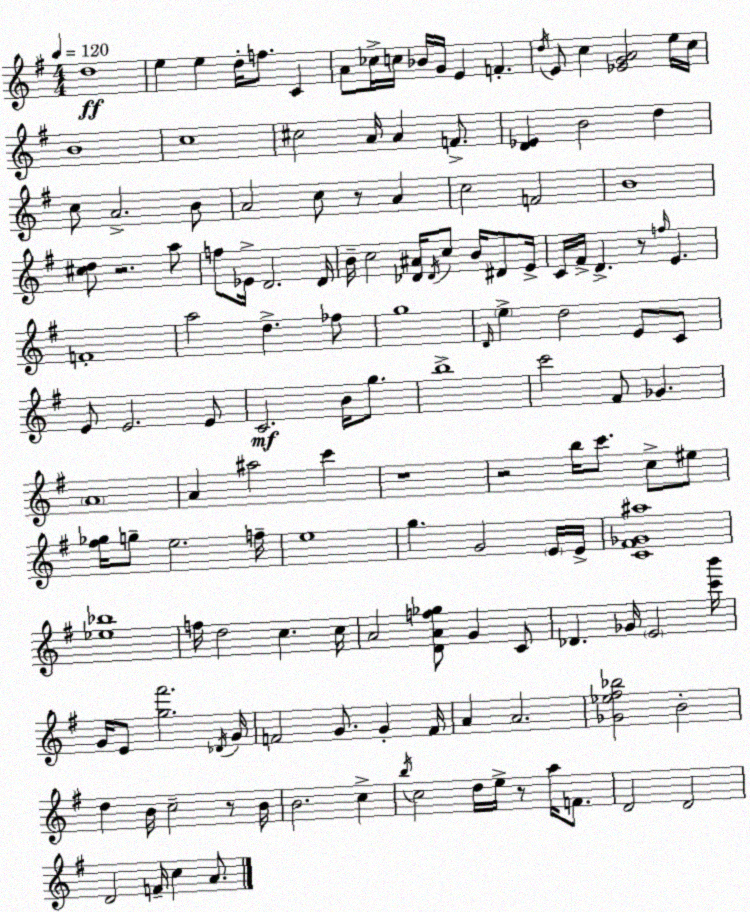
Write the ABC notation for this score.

X:1
T:
M:4/4
L:1/8
Q:1/4=120
K:Em
!ff!d8 | e2 e2 .d/2 =f3/2 C2 | A !accent!_c/2 =c/2 _B/2 G/2 E2 .=F3 | {/d/2} E c2 [_EGA]4 =e/2 c/2 |
B8 | c8 | ^c4 A/2 A2 !accent!=F3/2 | [D_E]2 B4 d2 |
c !accent!A6 B | A4 c z A2 | c4 =F4 | B8 |
[^cd] z6 a | =f !accent!_E/2 D6 D/2 | !tenuto!B/2 c4 [_D^A]/2 {/_D/2} c B/2 ^D !accent!E/2 | C/2 !accent!F/2 !accent!D3 z {=f/2} E3 |
.=F8 | a4 !accent!d3 _f | g8 | {D/2} !accent!e2 d4 E C |
E E6 E | !mf!C6 B/2 g3/2 | !accent!b8 | c'4 F _G3 |
A8 | A2 ^a4 c'2 | z8 | z4 b/2 c'3/2 !accent!c ^e |
[f_g]/2 !tenuto!=g e6 !tenuto!=f/2 | e8 | g3 G4 E/2 !accent!E/2 | [CF_G^a]8 |
[_e_b]8 | =f/2 d4 c3 c/2 | A4 [DA=f_g] =G2 C | _D3 _G/2 E4 [c'b']/2 |
G/2 E [gf']6 {/_D/2} G/2 | =F4 G3/2 .G2 =F/2 | A2 A6 | [_G_ef_b]4 .=B4 |
d2 B/2 !tenuto!c4 z B/2 | B6 !accent!c2 | {/b/2} c4 d/2 !accent!e/2 z a/2 =F3/2 | D4 D4 |
D4 !tenuto!=F/2 c2 A3/2 |]